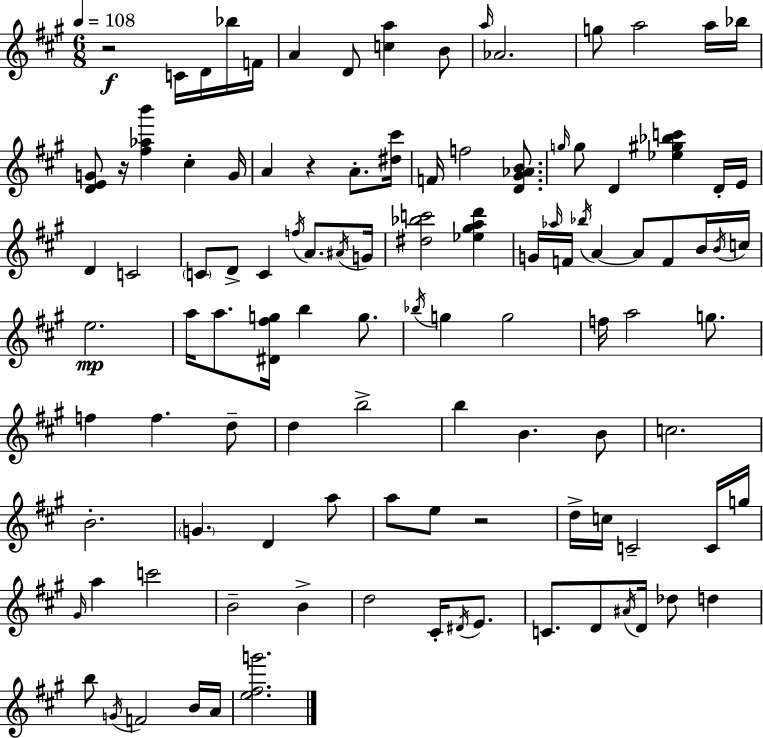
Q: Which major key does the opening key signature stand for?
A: A major